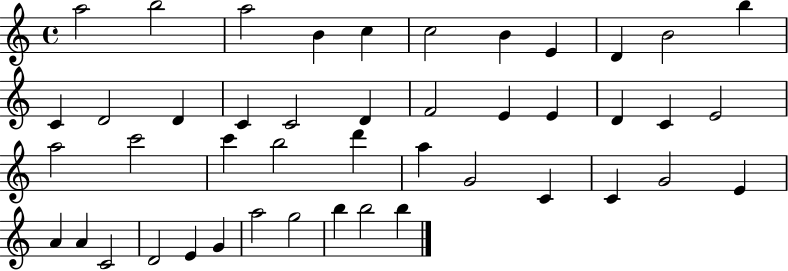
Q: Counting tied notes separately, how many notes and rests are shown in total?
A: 45